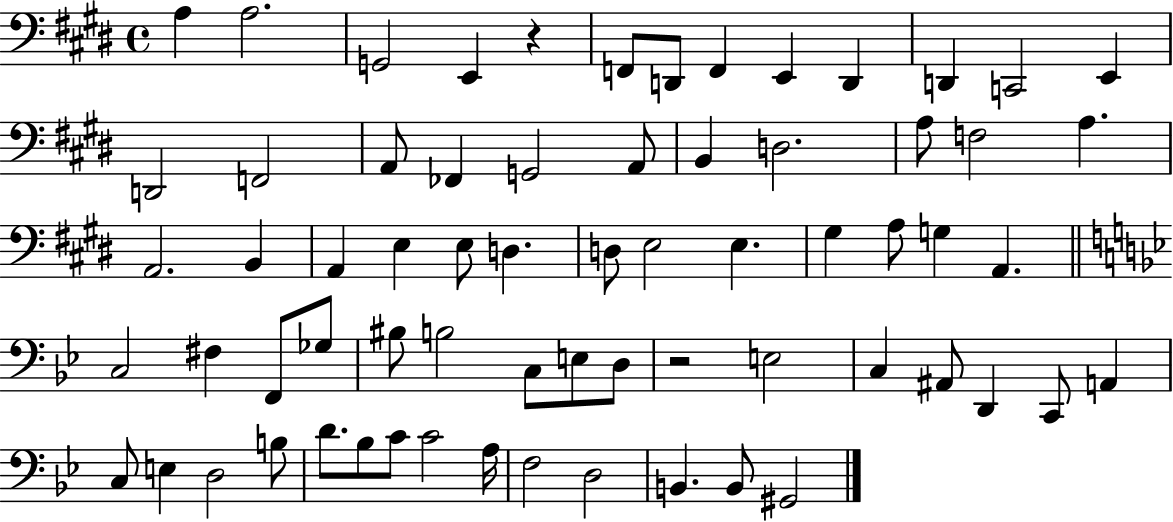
X:1
T:
M:C
L:1/8
K:E clef=bass
A,2 A,6 | =G,,4 E,,2 z2 | =F,, =D,, =F,,2 E,,2 =D,,2 | =D,,2 =C,,4 E,,2 |
=D,,4 =F,,4 | A,, _F,,2 =G,,4 A,, | B,,2 =D,6 | A, =F,4 A,3 |
A,,6 B,,2 | A,,2 E,2 E, =D,3 | =D, E,4 E,3 | G,2 A, =G,2 A,,3 ||
K:Bb clef=bass
C,4 ^F,2 =F,, _G, | ^B, =B,4 C, =E, D, | z4 =E,4 | C,2 ^A,, D,,2 C,, =A,,2 |
C, =E,2 D,4 =B, | D3/2 B, C C4 A,/2 | F,4 D,4 | =B,,3 =B,, ^G,,4 |]